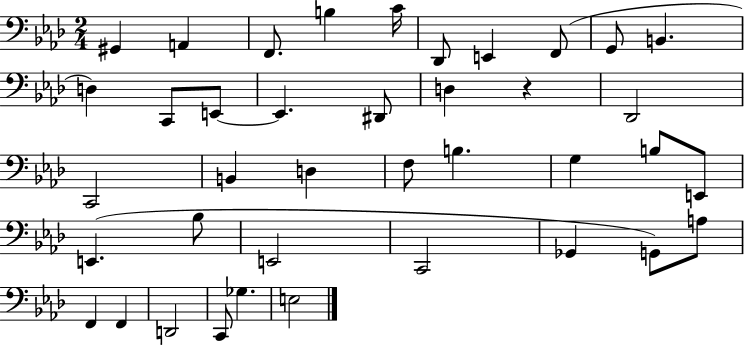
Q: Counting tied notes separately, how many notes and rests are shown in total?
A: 39